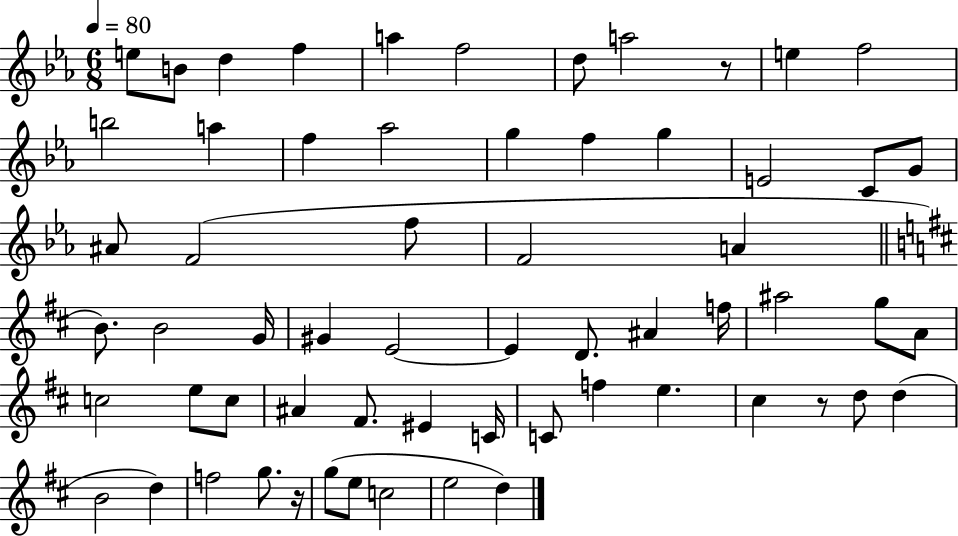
E5/e B4/e D5/q F5/q A5/q F5/h D5/e A5/h R/e E5/q F5/h B5/h A5/q F5/q Ab5/h G5/q F5/q G5/q E4/h C4/e G4/e A#4/e F4/h F5/e F4/h A4/q B4/e. B4/h G4/s G#4/q E4/h E4/q D4/e. A#4/q F5/s A#5/h G5/e A4/e C5/h E5/e C5/e A#4/q F#4/e. E#4/q C4/s C4/e F5/q E5/q. C#5/q R/e D5/e D5/q B4/h D5/q F5/h G5/e. R/s G5/e E5/e C5/h E5/h D5/q